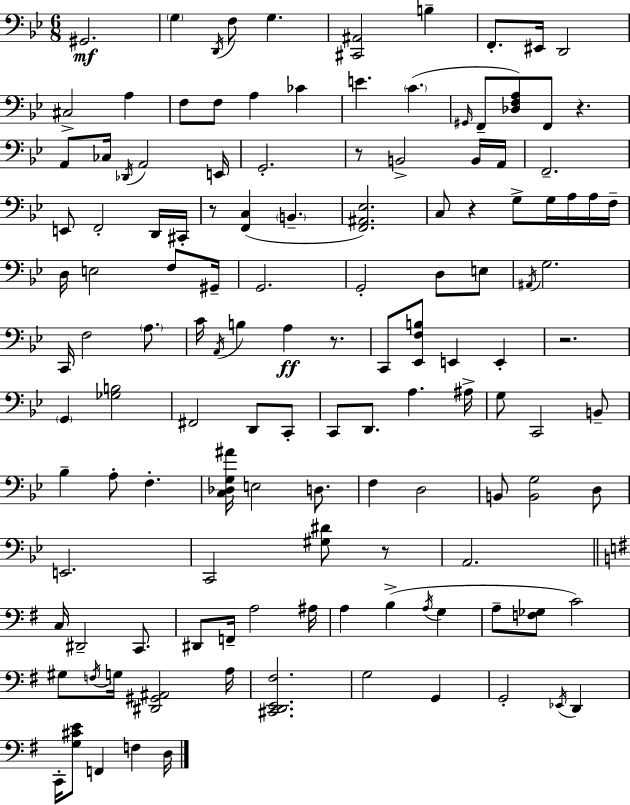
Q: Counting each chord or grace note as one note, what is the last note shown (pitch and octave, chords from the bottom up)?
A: D3